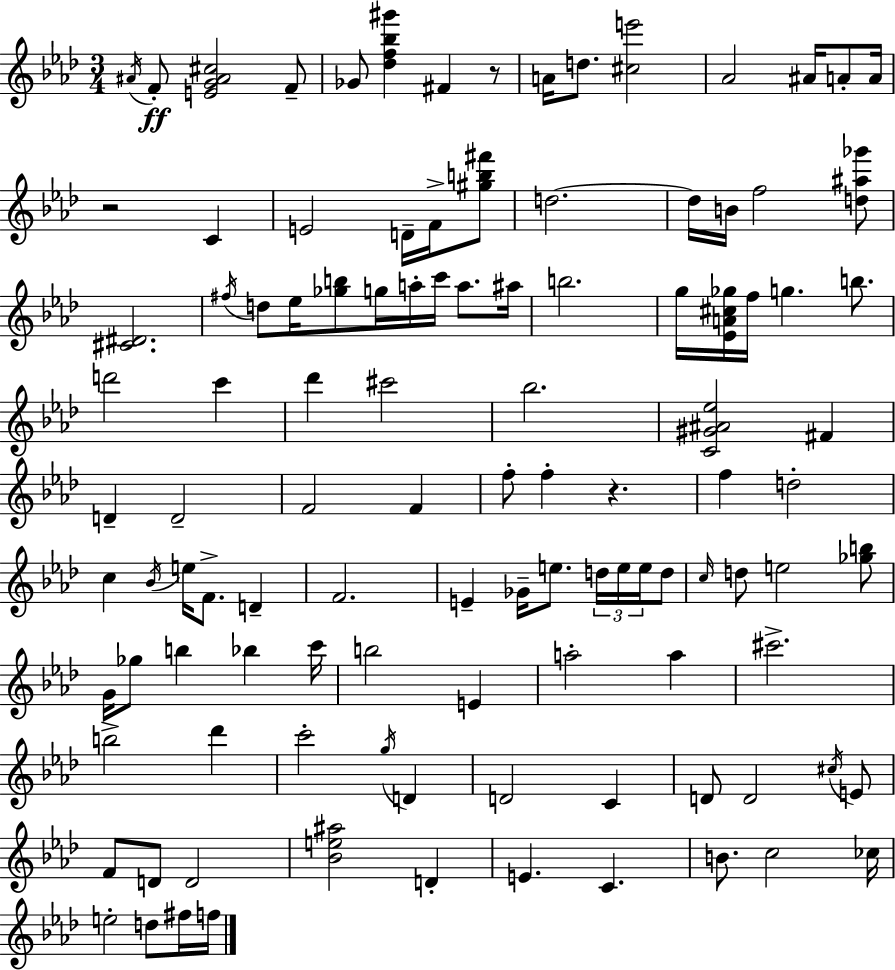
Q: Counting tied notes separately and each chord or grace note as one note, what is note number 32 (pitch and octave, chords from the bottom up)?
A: C6